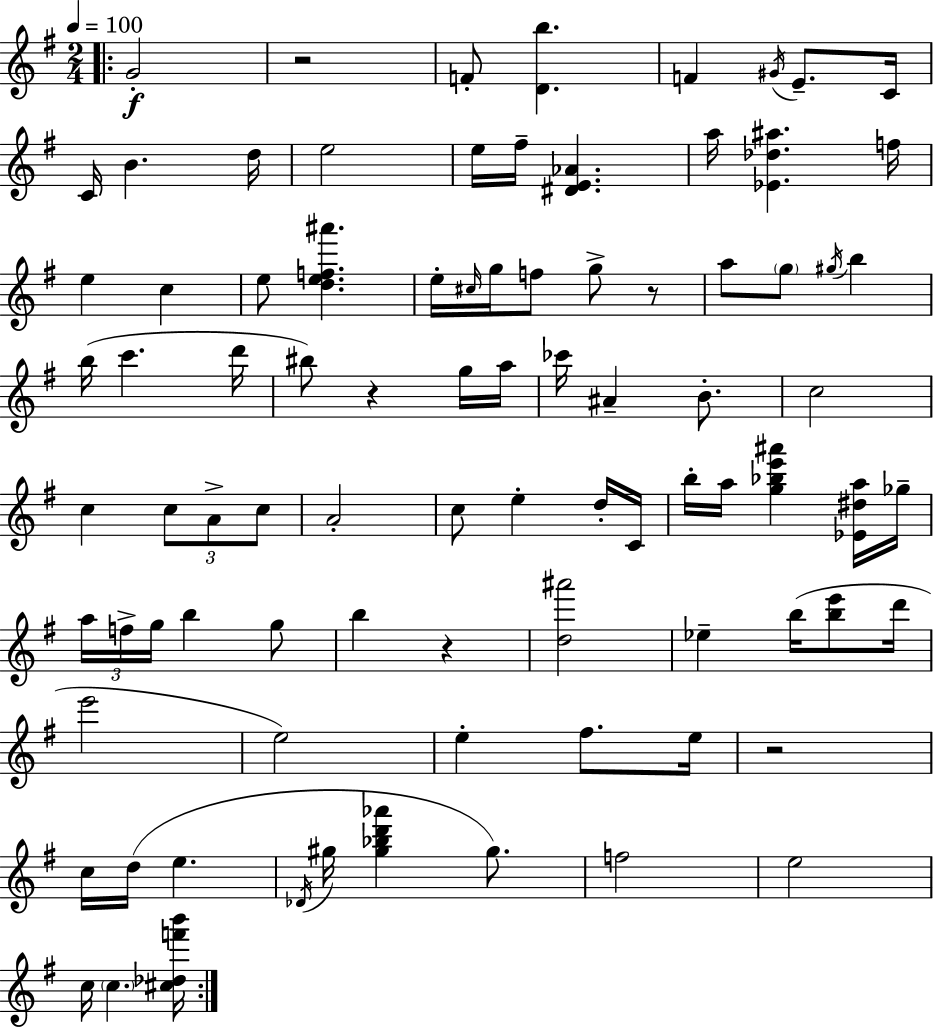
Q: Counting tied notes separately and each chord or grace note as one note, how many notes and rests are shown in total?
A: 87